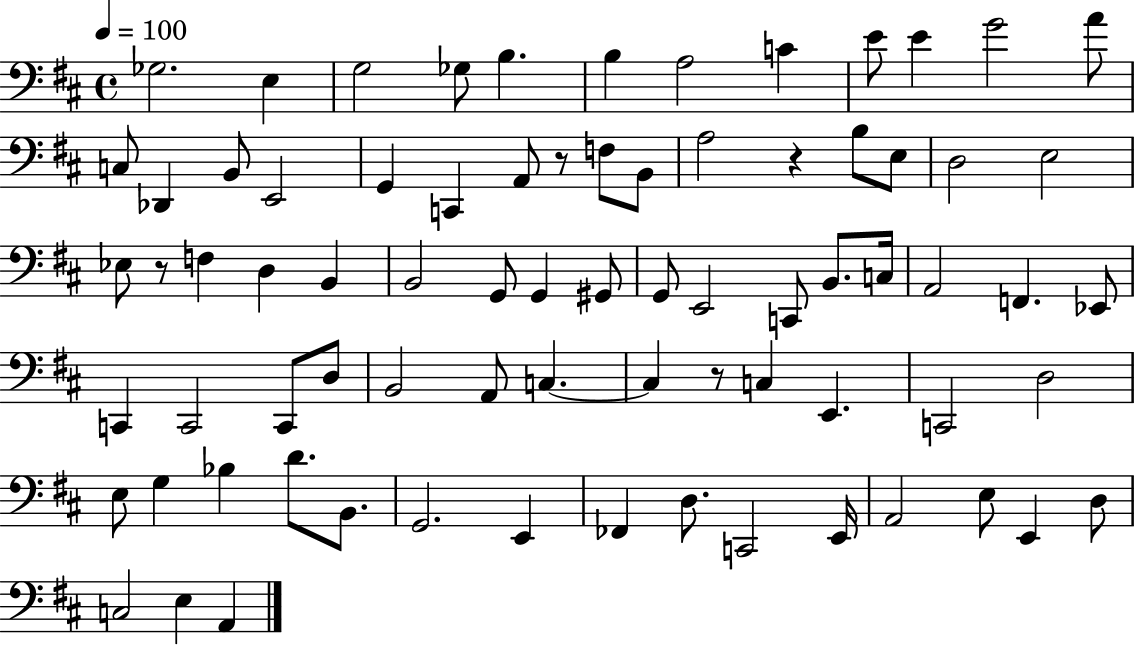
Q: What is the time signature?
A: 4/4